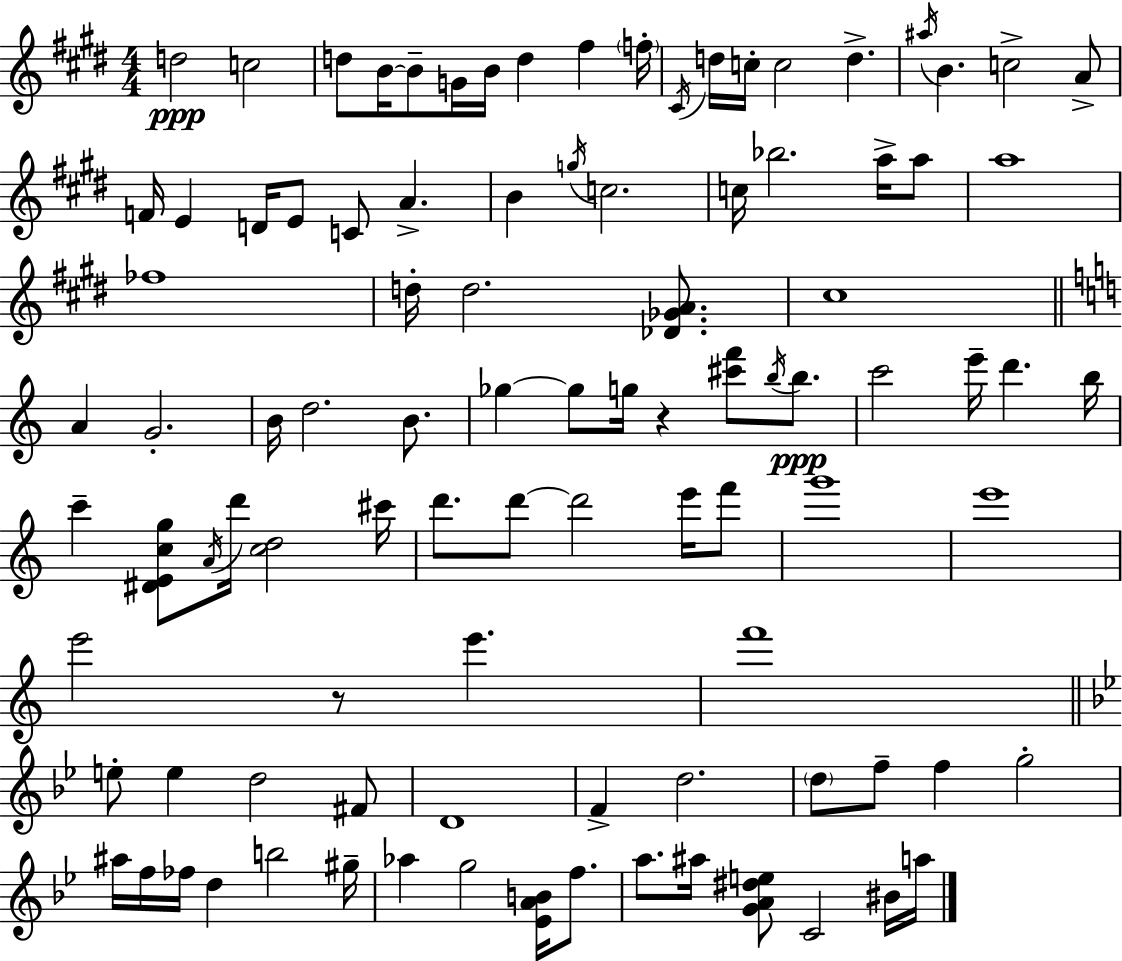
{
  \clef treble
  \numericTimeSignature
  \time 4/4
  \key e \major
  d''2\ppp c''2 | d''8 b'16~ b'8-- g'16 b'16 d''4 fis''4 \parenthesize f''16-. | \acciaccatura { cis'16 } d''16 c''16-. c''2 d''4.-> | \acciaccatura { ais''16 } b'4. c''2-> a'8-> | \break f'16 e'4 d'16 e'8 c'8 a'4.-> | b'4 \acciaccatura { g''16 } c''2. | c''16 bes''2. a''16-> a''8 | a''1 | \break fes''1 | d''16-. d''2. <des' ges' a'>8. | cis''1 | \bar "||" \break \key c \major a'4 g'2.-. | b'16 d''2. b'8. | ges''4~ ges''8 g''16 r4 <cis''' f'''>8 \acciaccatura { b''16 } b''8.\ppp | c'''2 e'''16-- d'''4. b''16 | \break c'''4-- <dis' e' c'' g''>8 \acciaccatura { a'16 } d'''16 <c'' d''>2 cis'''16 | d'''8. d'''8~ d'''2 e'''16 f'''8 | g'''1 | e'''1 | \break e'''2 r8 e'''4. | f'''1 | \bar "||" \break \key g \minor e''8-. e''4 d''2 fis'8 | d'1 | f'4-> d''2. | \parenthesize d''8 f''8-- f''4 g''2-. | \break ais''16 f''16 fes''16 d''4 b''2 gis''16-- | aes''4 g''2 <ees' a' b'>16 f''8. | a''8. ais''16 <g' a' dis'' e''>8 c'2 bis'16 a''16 | \bar "|."
}